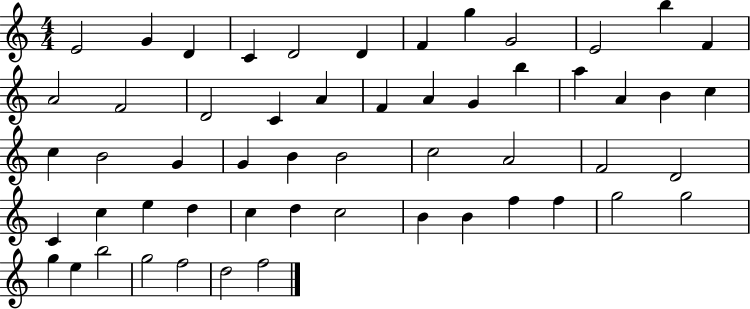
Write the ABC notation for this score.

X:1
T:
M:4/4
L:1/8
K:C
E4 G2 D2 | C2 D4 D2 | F2 g2 G4 | E4 b2 F2 |
A4 F4 | D4 C2 A2 | F2 A2 G2 b2 | a2 A2 B2 c2 |
c2 B4 G2 | G2 B2 B4 | c4 A4 | F4 D4 |
C2 c2 e2 d2 | c2 d2 c4 | B2 B2 f2 f2 | g4 g4 |
g2 e2 b4 | g4 f4 | d4 f4 |]